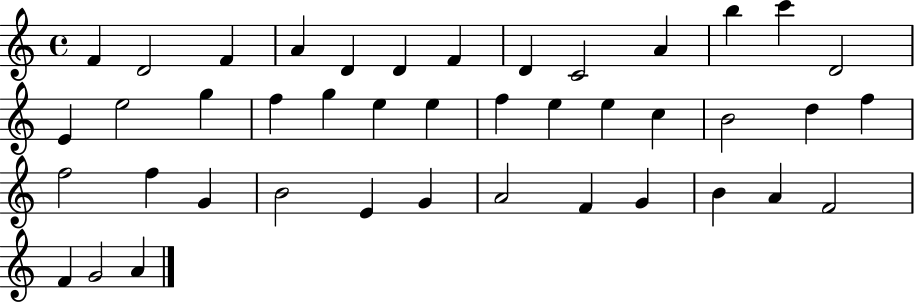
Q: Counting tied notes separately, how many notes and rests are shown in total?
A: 42